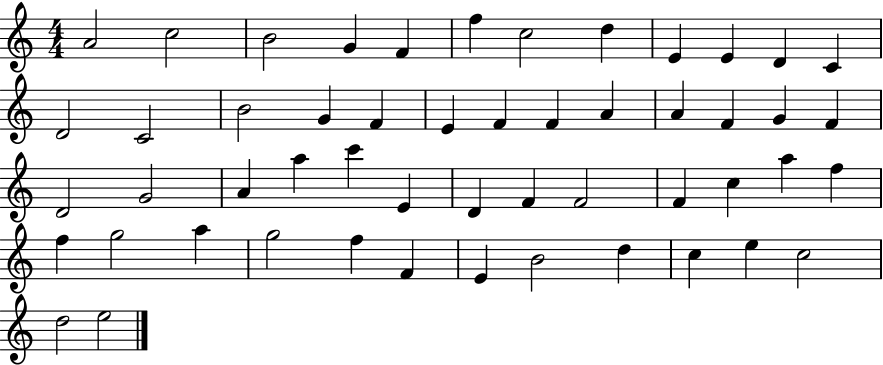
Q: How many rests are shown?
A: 0